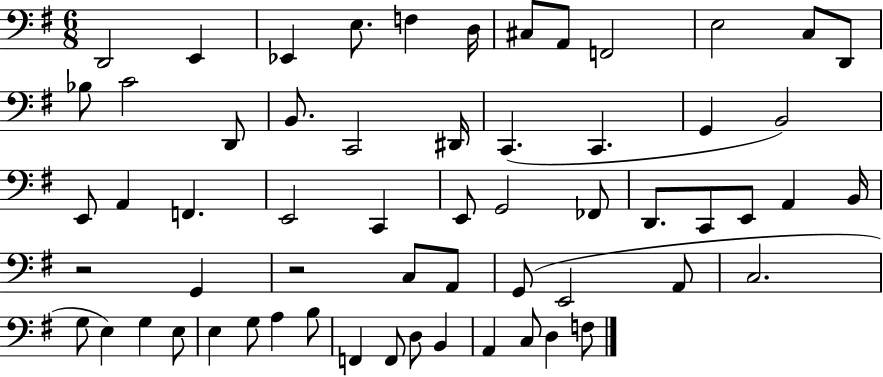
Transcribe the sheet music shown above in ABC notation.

X:1
T:
M:6/8
L:1/8
K:G clef=bass
D,,4 E,,2 | _E,,2 =E,3/2 =F,2 D,/2 | ^C, A,, =F,,4 | E,4 C, D,, |
_B, C4 D,, | B,,3/2 C,,4 ^D,,/2 | (C,,3 C,,3 | G,,2 B,,4) |
E,, A,,2 =F,,3 | E,,4 C,,2 | E,, G,,4 _F,, | D,,3/2 C,, E,, A,,2 B,,/2 |
z4 G,,2 | z4 C, A,, | (G,, E,,4 A,, | C,6 |
G, E,2) G,2 E, | E,2 G, A,2 B, | =F,,2 =F,, D, B,,2 | A,,2 C, D,2 =F, |]